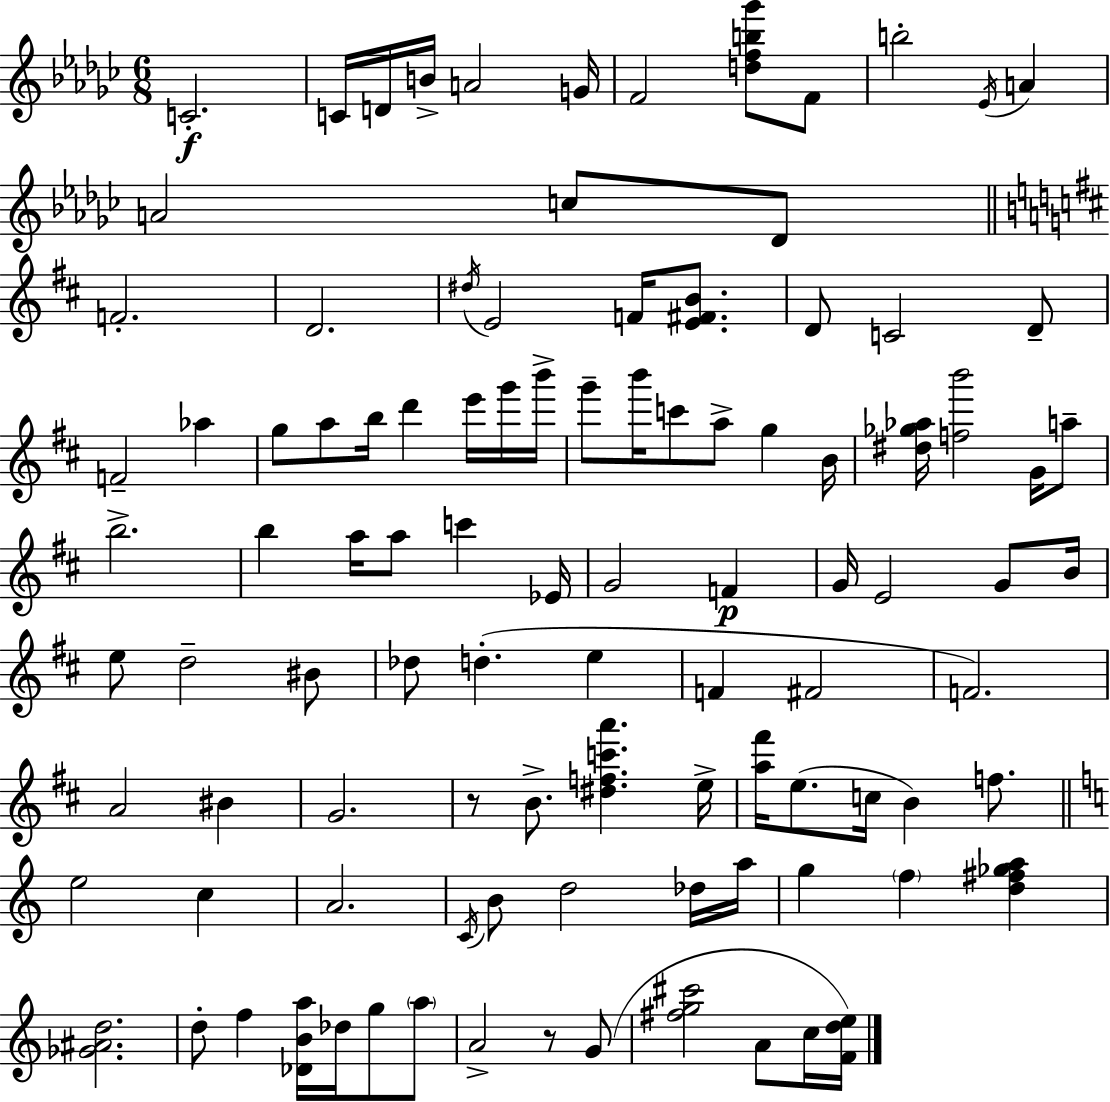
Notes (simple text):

C4/h. C4/s D4/s B4/s A4/h G4/s F4/h [D5,F5,B5,Gb6]/e F4/e B5/h {Eb4/s} A4/q A4/h C5/e Db4/e F4/h. D4/h. {D#5/s} E4/h F4/s [E4,F#4,B4]/e. D4/e C4/h D4/e F4/h Ab5/q G5/e A5/e B5/s D6/q E6/s G6/s B6/s G6/e B6/s C6/e A5/e G5/q B4/s [D#5,Gb5,Ab5]/s [F5,B6]/h G4/s A5/e B5/h. B5/q A5/s A5/e C6/q Eb4/s G4/h F4/q G4/s E4/h G4/e B4/s E5/e D5/h B#4/e Db5/e D5/q. E5/q F4/q F#4/h F4/h. A4/h B#4/q G4/h. R/e B4/e. [D#5,F5,C6,A6]/q. E5/s [A5,F#6]/s E5/e. C5/s B4/q F5/e. E5/h C5/q A4/h. {C4/s} B4/e D5/h Db5/s A5/s G5/q F5/q [D5,F#5,Gb5,A5]/q [Gb4,A#4,D5]/h. D5/e F5/q [Db4,B4,A5]/s Db5/s G5/e A5/e A4/h R/e G4/e [F#5,G5,C#6]/h A4/e C5/s [F4,D5,E5]/s